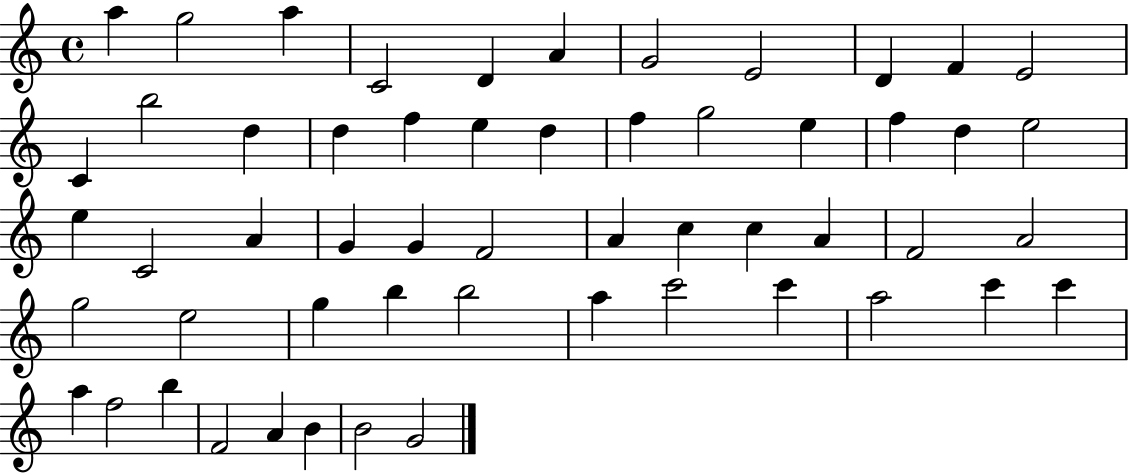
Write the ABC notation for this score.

X:1
T:
M:C
L:1/8
K:C
a2 g4 a2 | C4 D2 A2 | G4 E4 | D2 F2 E4 |
C2 b4 d2 | d2 f2 e2 d2 | f2 g4 e2 | f2 d2 e4 |
e2 C4 A2 | G2 G2 F4 | A2 c2 c2 A2 | F4 A4 |
g4 e4 | g2 b2 b4 | a2 c'4 c'2 | a4 c'2 c'2 |
a2 f4 b2 | F4 A2 B2 | B4 G4 |]